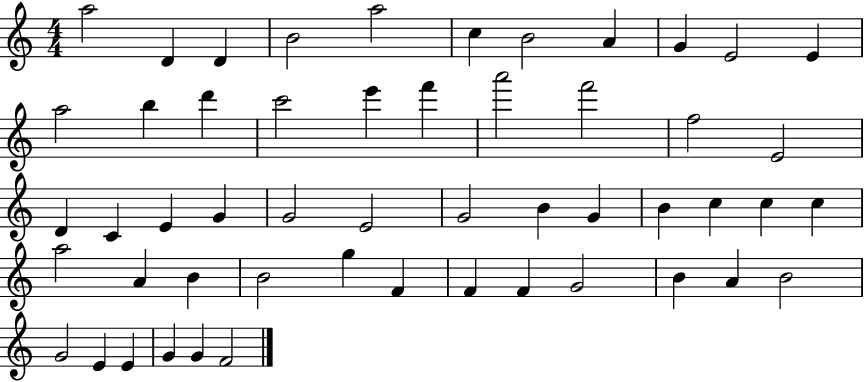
A5/h D4/q D4/q B4/h A5/h C5/q B4/h A4/q G4/q E4/h E4/q A5/h B5/q D6/q C6/h E6/q F6/q A6/h F6/h F5/h E4/h D4/q C4/q E4/q G4/q G4/h E4/h G4/h B4/q G4/q B4/q C5/q C5/q C5/q A5/h A4/q B4/q B4/h G5/q F4/q F4/q F4/q G4/h B4/q A4/q B4/h G4/h E4/q E4/q G4/q G4/q F4/h